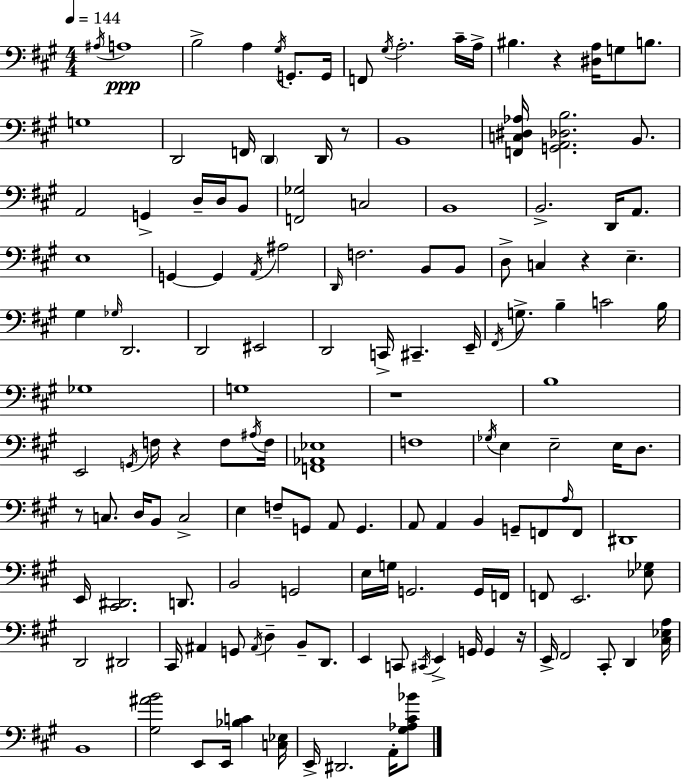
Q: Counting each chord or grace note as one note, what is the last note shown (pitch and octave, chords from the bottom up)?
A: [G#3,Ab3,C#4,Bb4]